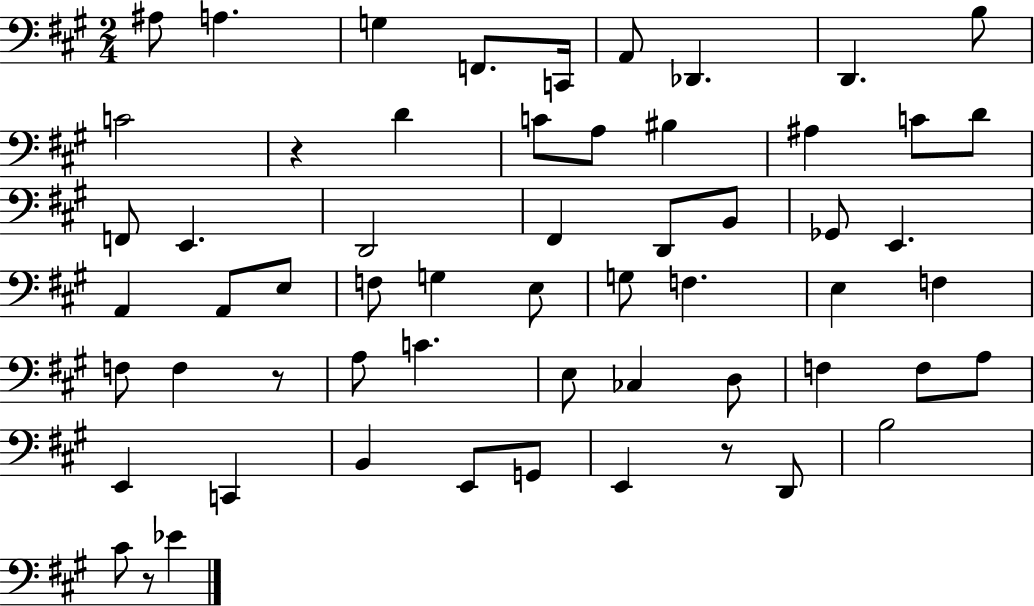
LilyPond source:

{
  \clef bass
  \numericTimeSignature
  \time 2/4
  \key a \major
  ais8 a4. | g4 f,8. c,16 | a,8 des,4. | d,4. b8 | \break c'2 | r4 d'4 | c'8 a8 bis4 | ais4 c'8 d'8 | \break f,8 e,4. | d,2 | fis,4 d,8 b,8 | ges,8 e,4. | \break a,4 a,8 e8 | f8 g4 e8 | g8 f4. | e4 f4 | \break f8 f4 r8 | a8 c'4. | e8 ces4 d8 | f4 f8 a8 | \break e,4 c,4 | b,4 e,8 g,8 | e,4 r8 d,8 | b2 | \break cis'8 r8 ees'4 | \bar "|."
}